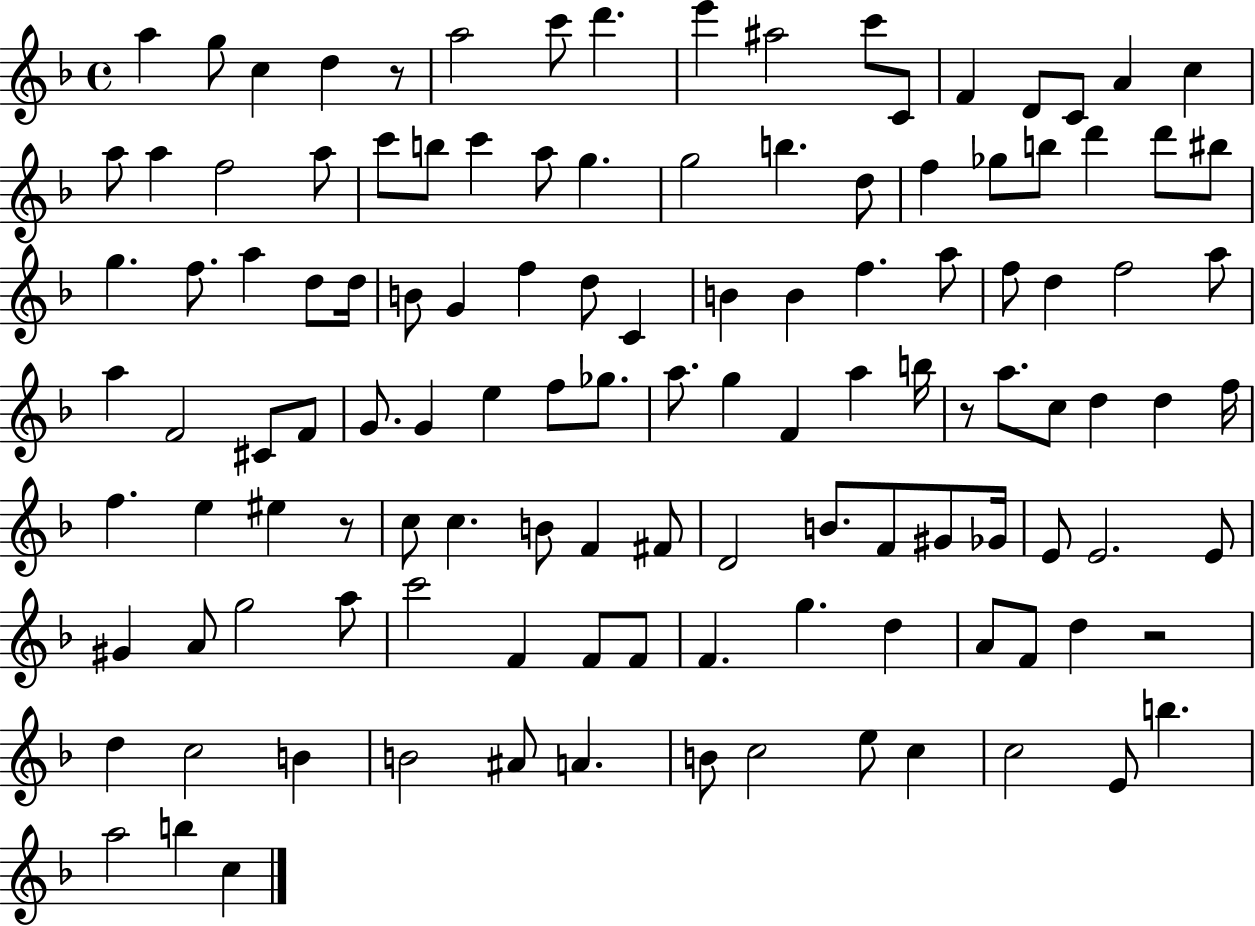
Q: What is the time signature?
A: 4/4